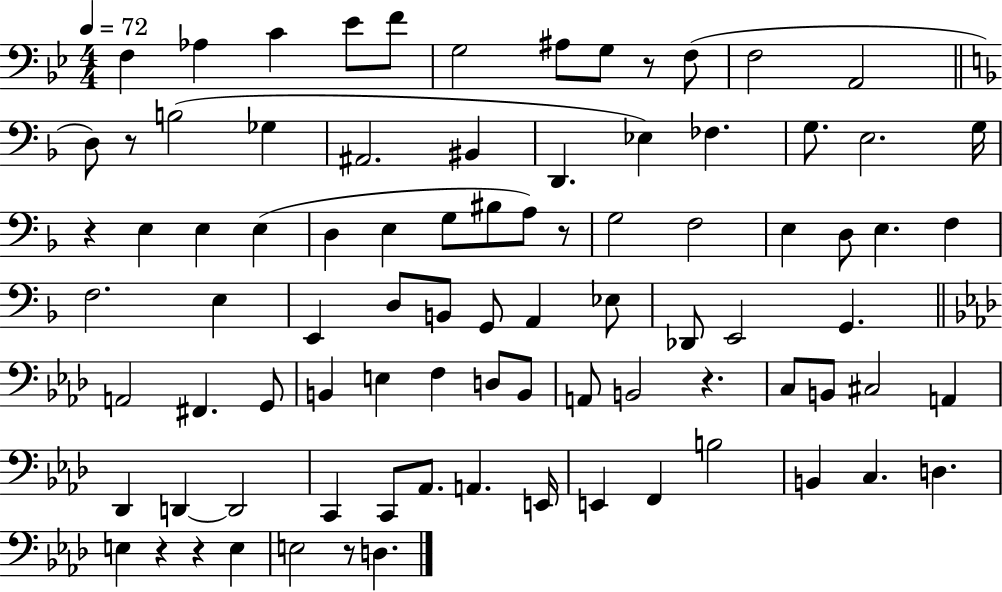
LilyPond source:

{
  \clef bass
  \numericTimeSignature
  \time 4/4
  \key bes \major
  \tempo 4 = 72
  f4 aes4 c'4 ees'8 f'8 | g2 ais8 g8 r8 f8( | f2 a,2 | \bar "||" \break \key f \major d8) r8 b2( ges4 | ais,2. bis,4 | d,4. ees4) fes4. | g8. e2. g16 | \break r4 e4 e4 e4( | d4 e4 g8 bis8 a8) r8 | g2 f2 | e4 d8 e4. f4 | \break f2. e4 | e,4 d8 b,8 g,8 a,4 ees8 | des,8 e,2 g,4. | \bar "||" \break \key aes \major a,2 fis,4. g,8 | b,4 e4 f4 d8 b,8 | a,8 b,2 r4. | c8 b,8 cis2 a,4 | \break des,4 d,4~ d,2 | c,4 c,8 aes,8. a,4. e,16 | e,4 f,4 b2 | b,4 c4. d4. | \break e4 r4 r4 e4 | e2 r8 d4. | \bar "|."
}